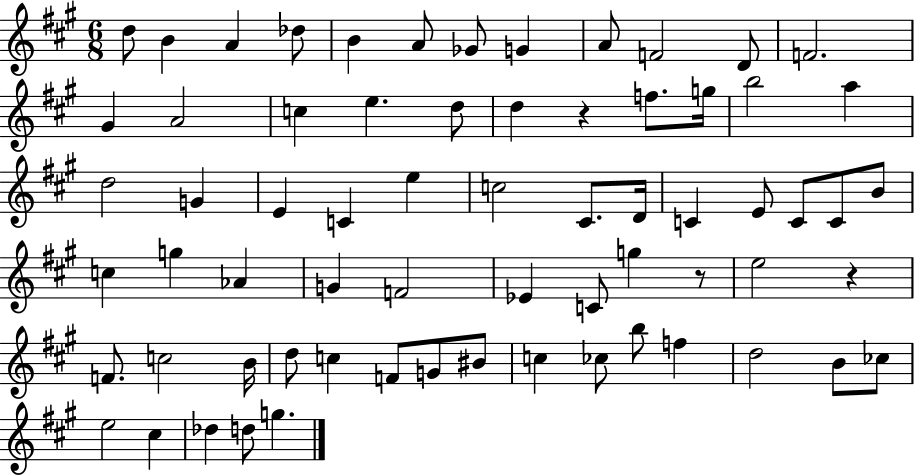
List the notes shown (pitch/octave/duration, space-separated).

D5/e B4/q A4/q Db5/e B4/q A4/e Gb4/e G4/q A4/e F4/h D4/e F4/h. G#4/q A4/h C5/q E5/q. D5/e D5/q R/q F5/e. G5/s B5/h A5/q D5/h G4/q E4/q C4/q E5/q C5/h C#4/e. D4/s C4/q E4/e C4/e C4/e B4/e C5/q G5/q Ab4/q G4/q F4/h Eb4/q C4/e G5/q R/e E5/h R/q F4/e. C5/h B4/s D5/e C5/q F4/e G4/e B#4/e C5/q Cb5/e B5/e F5/q D5/h B4/e Cb5/e E5/h C#5/q Db5/q D5/e G5/q.